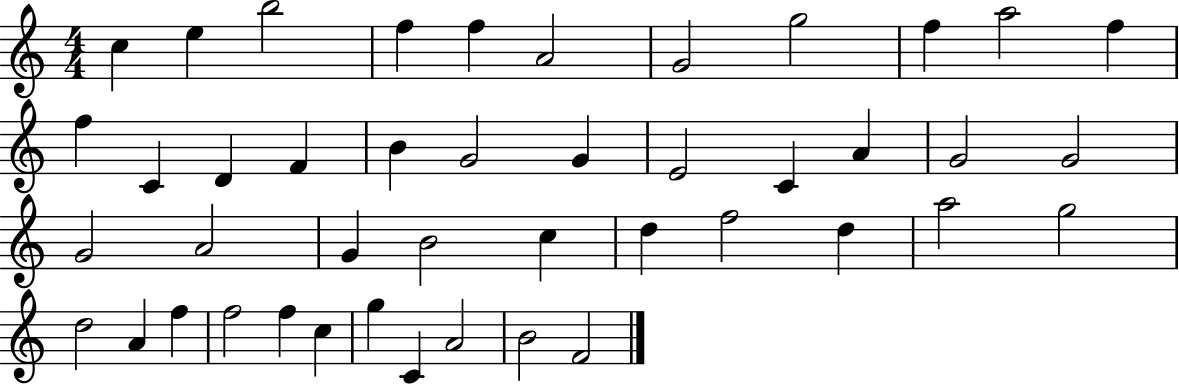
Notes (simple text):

C5/q E5/q B5/h F5/q F5/q A4/h G4/h G5/h F5/q A5/h F5/q F5/q C4/q D4/q F4/q B4/q G4/h G4/q E4/h C4/q A4/q G4/h G4/h G4/h A4/h G4/q B4/h C5/q D5/q F5/h D5/q A5/h G5/h D5/h A4/q F5/q F5/h F5/q C5/q G5/q C4/q A4/h B4/h F4/h